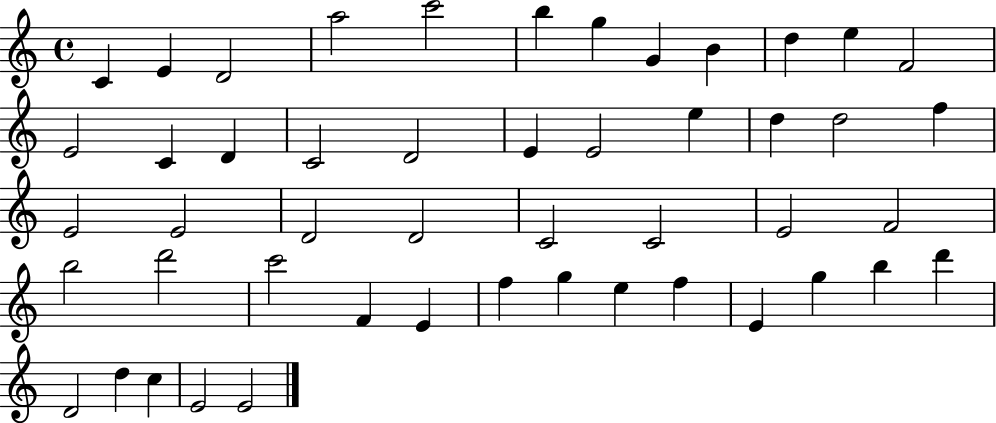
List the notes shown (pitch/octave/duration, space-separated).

C4/q E4/q D4/h A5/h C6/h B5/q G5/q G4/q B4/q D5/q E5/q F4/h E4/h C4/q D4/q C4/h D4/h E4/q E4/h E5/q D5/q D5/h F5/q E4/h E4/h D4/h D4/h C4/h C4/h E4/h F4/h B5/h D6/h C6/h F4/q E4/q F5/q G5/q E5/q F5/q E4/q G5/q B5/q D6/q D4/h D5/q C5/q E4/h E4/h